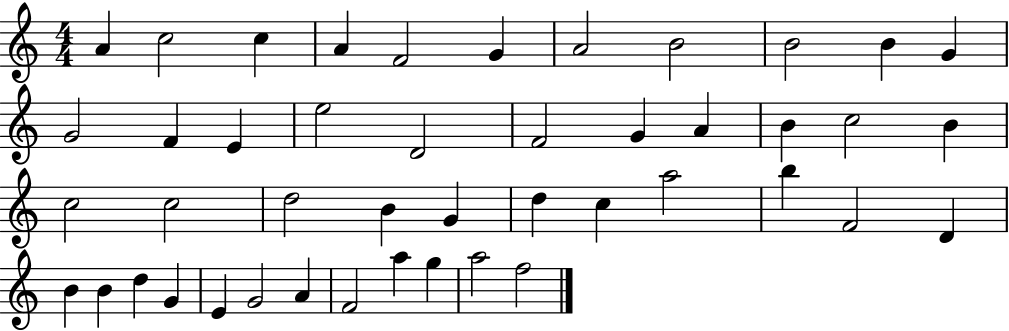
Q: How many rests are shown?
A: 0